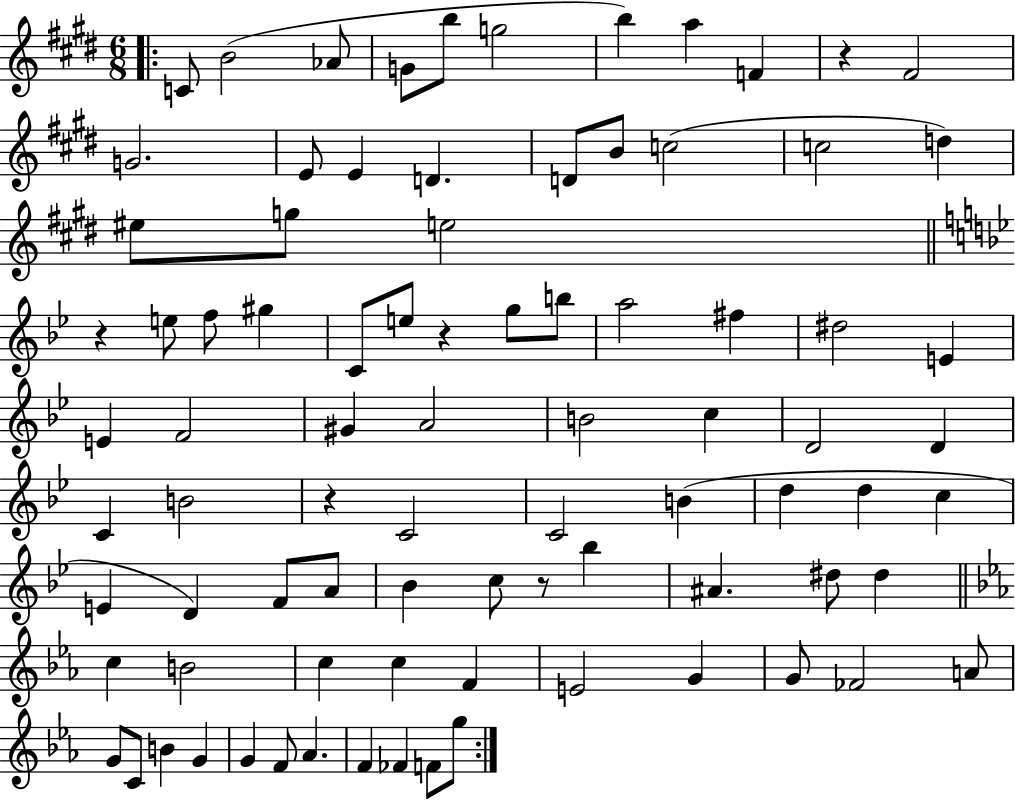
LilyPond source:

{
  \clef treble
  \numericTimeSignature
  \time 6/8
  \key e \major
  \repeat volta 2 { \bar ".|:" c'8 b'2( aes'8 | g'8 b''8 g''2 | b''4) a''4 f'4 | r4 fis'2 | \break g'2. | e'8 e'4 d'4. | d'8 b'8 c''2( | c''2 d''4) | \break eis''8 g''8 e''2 | \bar "||" \break \key bes \major r4 e''8 f''8 gis''4 | c'8 e''8 r4 g''8 b''8 | a''2 fis''4 | dis''2 e'4 | \break e'4 f'2 | gis'4 a'2 | b'2 c''4 | d'2 d'4 | \break c'4 b'2 | r4 c'2 | c'2 b'4( | d''4 d''4 c''4 | \break e'4 d'4) f'8 a'8 | bes'4 c''8 r8 bes''4 | ais'4. dis''8 dis''4 | \bar "||" \break \key c \minor c''4 b'2 | c''4 c''4 f'4 | e'2 g'4 | g'8 fes'2 a'8 | \break g'8 c'8 b'4 g'4 | g'4 f'8 aes'4. | f'4 fes'4 f'8 g''8 | }
}